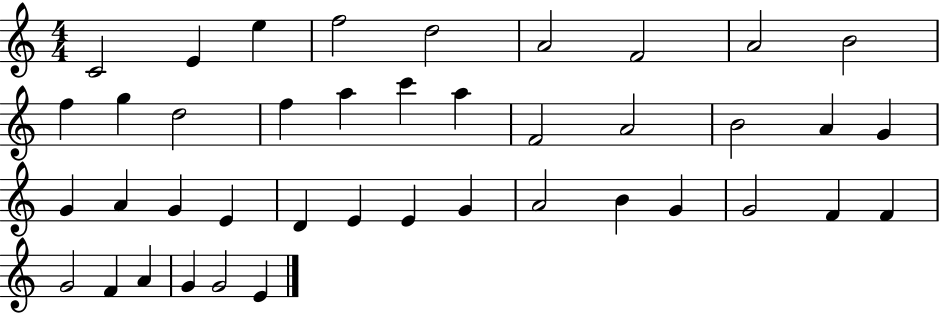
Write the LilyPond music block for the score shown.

{
  \clef treble
  \numericTimeSignature
  \time 4/4
  \key c \major
  c'2 e'4 e''4 | f''2 d''2 | a'2 f'2 | a'2 b'2 | \break f''4 g''4 d''2 | f''4 a''4 c'''4 a''4 | f'2 a'2 | b'2 a'4 g'4 | \break g'4 a'4 g'4 e'4 | d'4 e'4 e'4 g'4 | a'2 b'4 g'4 | g'2 f'4 f'4 | \break g'2 f'4 a'4 | g'4 g'2 e'4 | \bar "|."
}